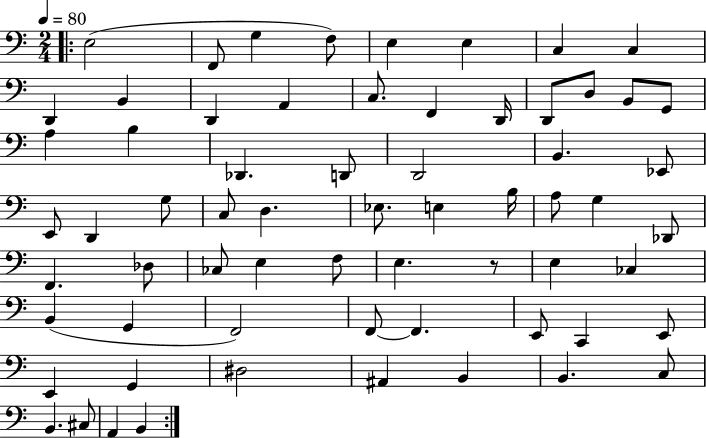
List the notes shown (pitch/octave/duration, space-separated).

E3/h F2/e G3/q F3/e E3/q E3/q C3/q C3/q D2/q B2/q D2/q A2/q C3/e. F2/q D2/s D2/e D3/e B2/e G2/e A3/q B3/q Db2/q. D2/e D2/h B2/q. Eb2/e E2/e D2/q G3/e C3/e D3/q. Eb3/e. E3/q B3/s A3/e G3/q Db2/e F2/q. Db3/e Cb3/e E3/q F3/e E3/q. R/e E3/q Cb3/q B2/q G2/q F2/h F2/e F2/q. E2/e C2/q E2/e E2/q G2/q D#3/h A#2/q B2/q B2/q. C3/e B2/q. C#3/e A2/q B2/q